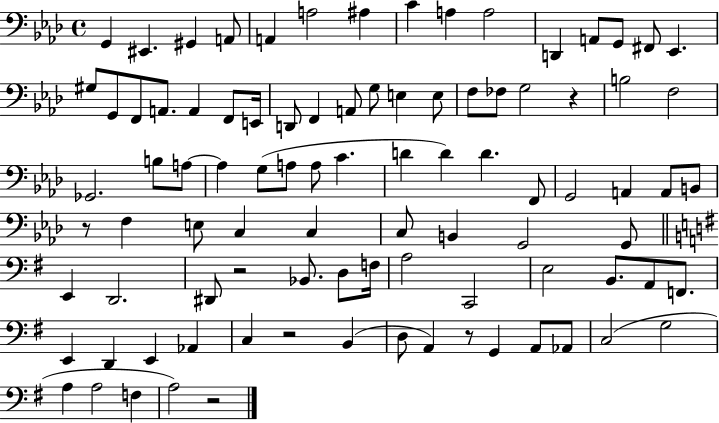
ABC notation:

X:1
T:
M:C
L:1/8
K:Ab clef=bass
G,,2 ^E,,3 ^G,,2 =A,, | =A,,2 =A,4 ^A,2 | C2 =A,2 =A,4 | =D,,2 =A,, G,, ^F,, E,,3 |
^G, =G,, F,, =A,,3/2 =A,,2 F,, =E,,/2 | =D,, F,,2 =A,, G, =E,2 =E, | F, _F, G,4 z2 | =B,4 F,4 |
_G,,6 =B, =A,- | =A,2 (G, =A, =A, C3 | =D2 =D2) =D3 F,, | G,,4 =A,,2 =A,, =B,, |
z F,2 =E, C,2 C,2 | C, =B,,2 G,,4 G,, ||
K:Em clef=bass
E,,2 D,,6 | ^D,, z4 _B,,3/2 =D, =F,/2 | A,4 C,,4 | E,4 B,,3/2 A,, =F,,3/2 |
E,,2 D,,2 E,,2 _A,,2 | C,2 z4 (B,,2 | D, A,,2) z G,,2 A,, _A,, | (C,4 G,4 |
A,2 A,4 =F,2 | A,4) z4 |]